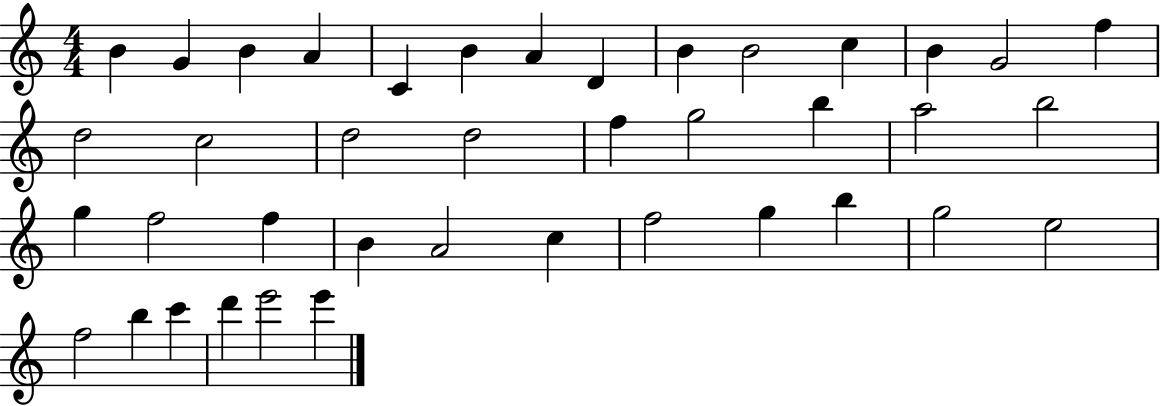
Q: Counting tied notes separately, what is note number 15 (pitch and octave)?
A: D5